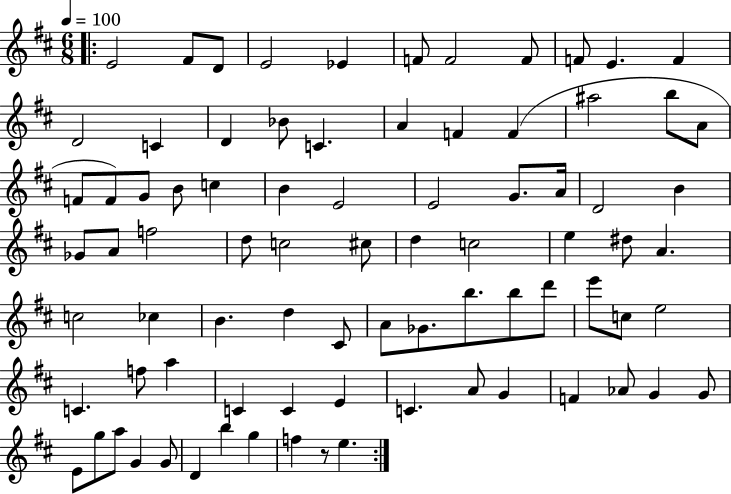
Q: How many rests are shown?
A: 1